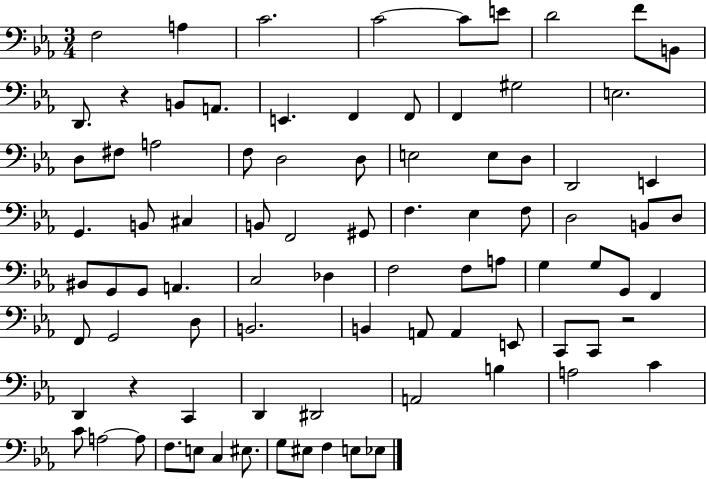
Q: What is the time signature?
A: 3/4